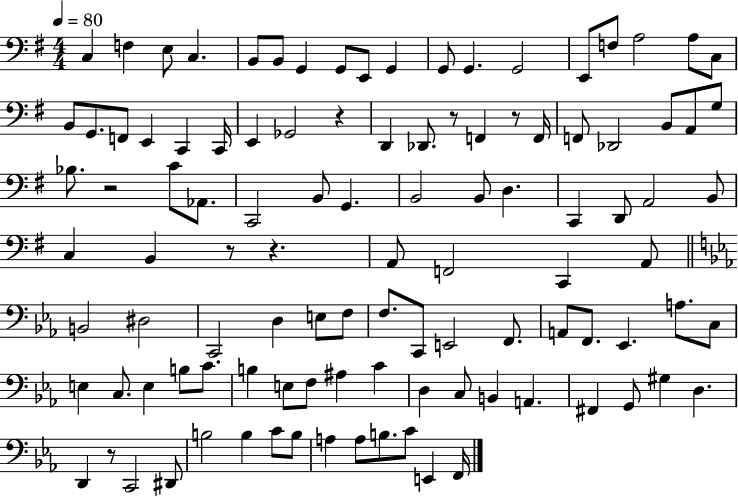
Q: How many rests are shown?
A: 7